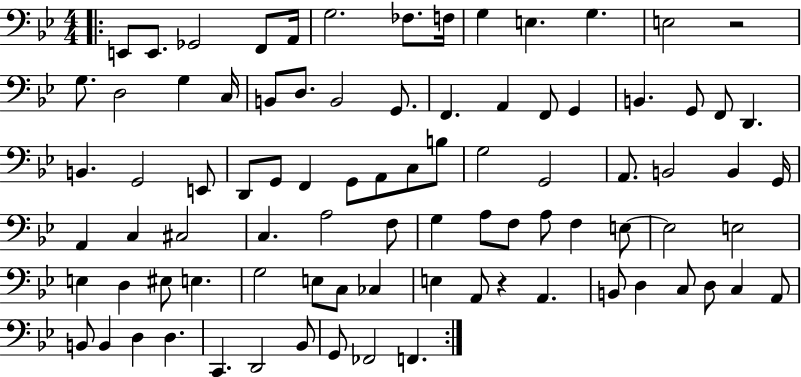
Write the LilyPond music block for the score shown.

{
  \clef bass
  \numericTimeSignature
  \time 4/4
  \key bes \major
  \repeat volta 2 { \bar ".|:" e,8 e,8. ges,2 f,8 a,16 | g2. fes8. f16 | g4 e4. g4. | e2 r2 | \break g8. d2 g4 c16 | b,8 d8. b,2 g,8. | f,4. a,4 f,8 g,4 | b,4. g,8 f,8 d,4. | \break b,4. g,2 e,8 | d,8 g,8 f,4 g,8 a,8 c8 b8 | g2 g,2 | a,8. b,2 b,4 g,16 | \break a,4 c4 cis2 | c4. a2 f8 | g4 a8 f8 a8 f4 e8~ | e2 e2 | \break e4 d4 eis8 e4. | g2 e8 c8 ces4 | e4 a,8 r4 a,4. | b,8 d4 c8 d8 c4 a,8 | \break b,8 b,4 d4 d4. | c,4. d,2 bes,8 | g,8 fes,2 f,4. | }
}